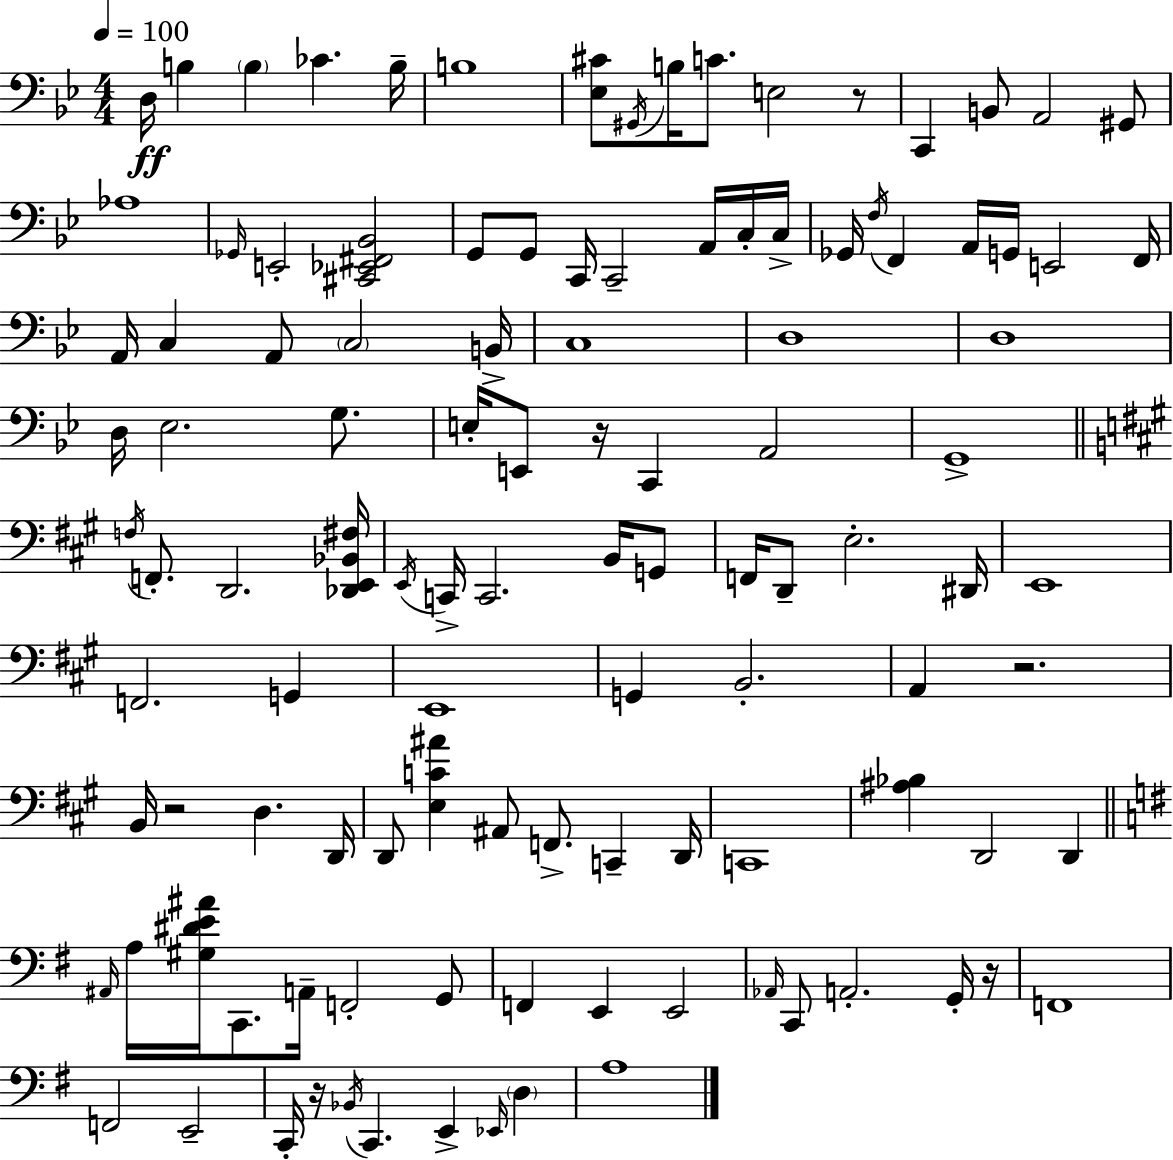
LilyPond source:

{
  \clef bass
  \numericTimeSignature
  \time 4/4
  \key g \minor
  \tempo 4 = 100
  d16\ff b4 \parenthesize b4 ces'4. b16-- | b1 | <ees cis'>8 \acciaccatura { gis,16 } b16 c'8. e2 r8 | c,4 b,8 a,2 gis,8 | \break aes1 | \grace { ges,16 } e,2-. <cis, ees, fis, bes,>2 | g,8 g,8 c,16 c,2-- a,16 c16-. c16-> | ges,16 \acciaccatura { f16 } f,4 a,16 g,16 e,2 f,16 | \break a,16 c4 a,8 \parenthesize c2 b,16-> | c1 | d1 | d1 | \break d16 ees2. g8. | e16-. e,8 r16 c,4 a,2 | g,1-> | \bar "||" \break \key a \major \acciaccatura { f16 } f,8.-. d,2. <des, e, bes, fis>16 | \acciaccatura { e,16 } c,16-> c,2. b,16 g,8 | f,16 d,8-- e2.-. dis,16 | e,1 | \break f,2. g,4 | e,1 | g,4 b,2.-. | a,4 r2. | \break b,16 r2 d4. d,16 | d,8 <e c' ais'>4 ais,8 f,8.-> c,4-- d,16 | c,1 | <ais bes>4 d,2 d,4 | \break \bar "||" \break \key g \major \grace { ais,16 } a16 <gis dis' e' ais'>16 c,8. a,16-- f,2-. g,8 | f,4 e,4 e,2 | \grace { aes,16 } c,8 a,2.-. g,16-. r16 | f,1 | \break f,2 e,2-- | c,16-. r16 \acciaccatura { bes,16 } c,4. e,4-> \grace { ees,16 } \parenthesize d4 | a1 | \bar "|."
}